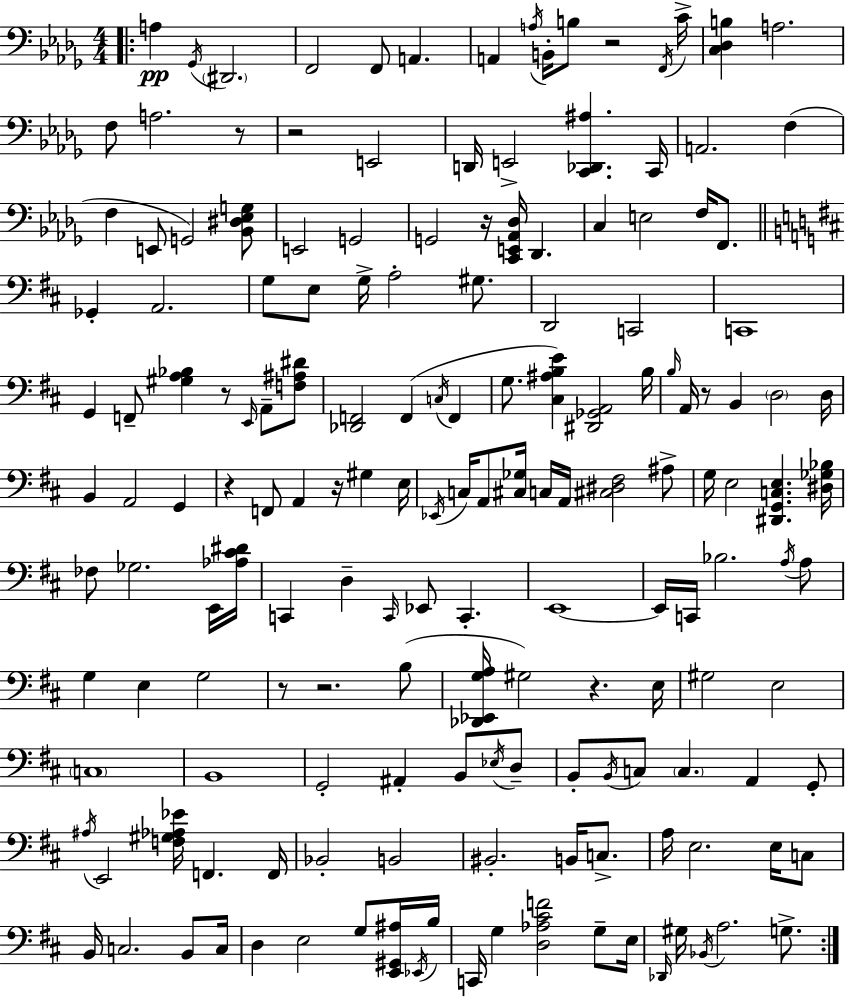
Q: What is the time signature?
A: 4/4